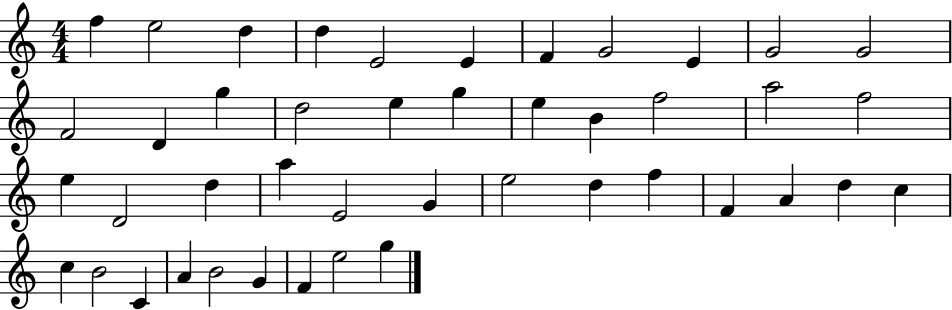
X:1
T:
M:4/4
L:1/8
K:C
f2 e4 d2 | d2 E4 E2 | F2 G4 E2 | G4 G4 |
F4 D2 g2 | d4 e2 g2 | e2 B2 f4 | a4 f4 |
e2 D4 d2 | a2 E4 G2 | e4 d2 f2 | F2 A2 d2 c2 |
c2 B4 C2 | A2 B4 G2 | F2 e4 g2 |]